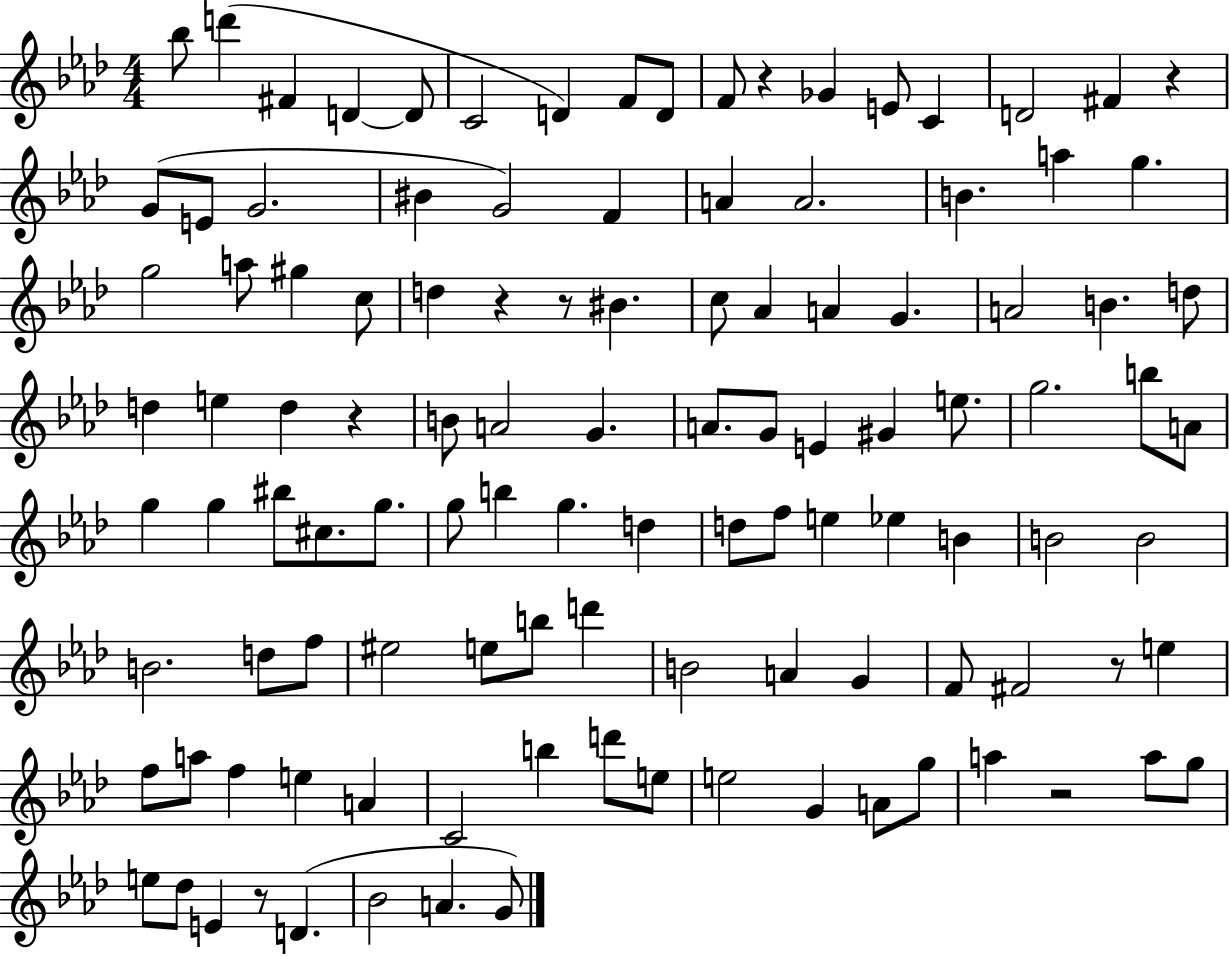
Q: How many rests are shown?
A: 8